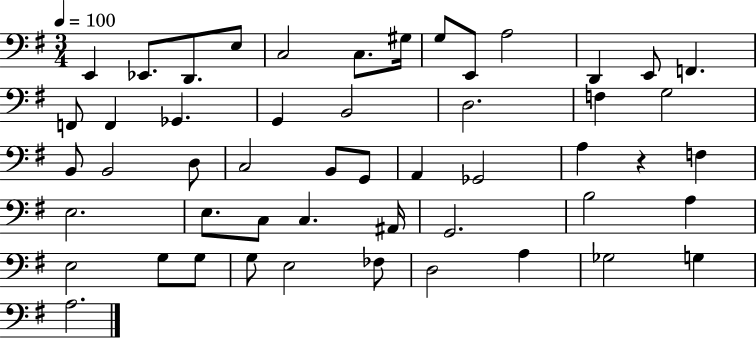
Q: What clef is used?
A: bass